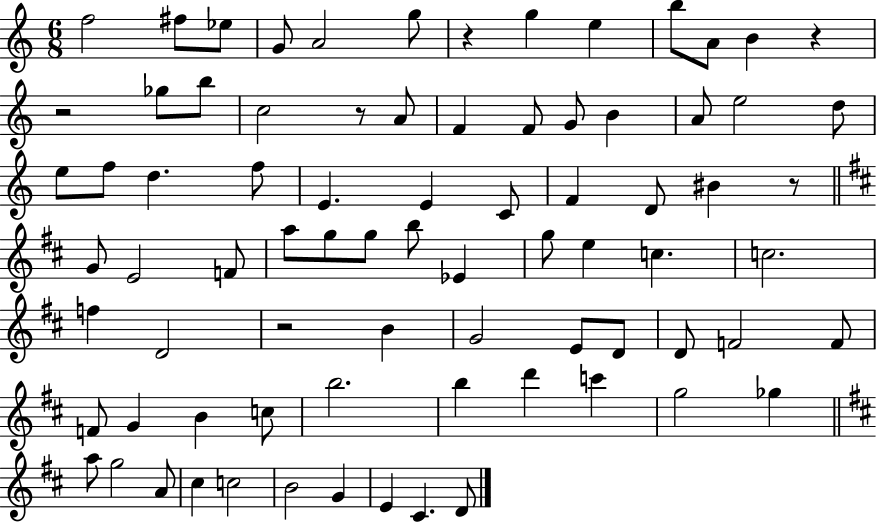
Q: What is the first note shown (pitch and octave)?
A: F5